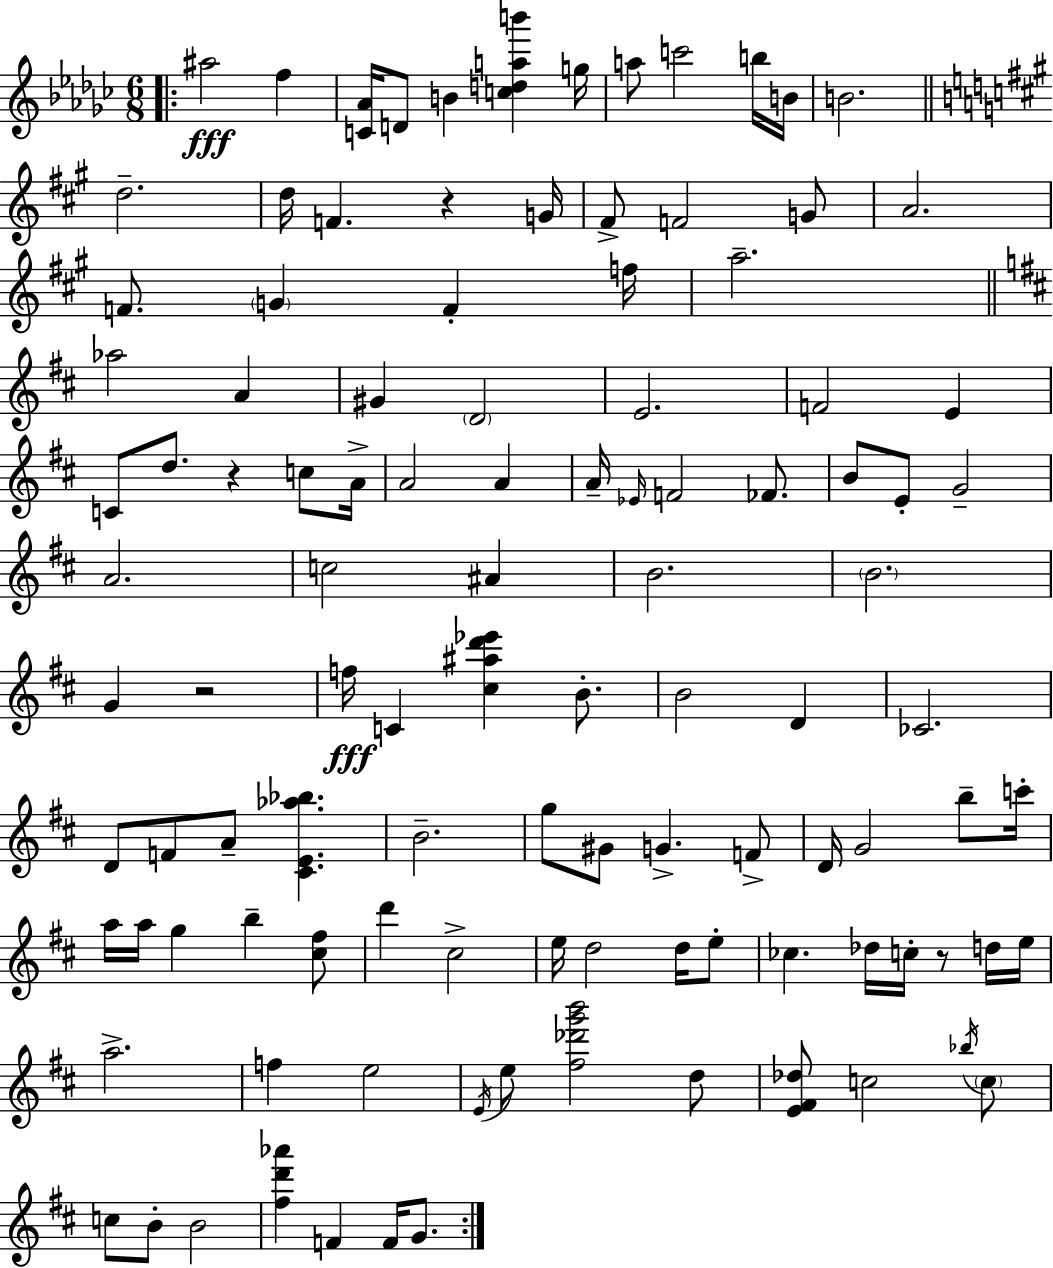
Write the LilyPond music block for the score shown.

{
  \clef treble
  \numericTimeSignature
  \time 6/8
  \key ees \minor
  \repeat volta 2 { \bar ".|:" ais''2\fff f''4 | <c' aes'>16 d'8 b'4 <c'' d'' a'' b'''>4 g''16 | a''8 c'''2 b''16 b'16 | b'2. | \break \bar "||" \break \key a \major d''2.-- | d''16 f'4. r4 g'16 | fis'8-> f'2 g'8 | a'2. | \break f'8. \parenthesize g'4 f'4-. f''16 | a''2.-- | \bar "||" \break \key b \minor aes''2 a'4 | gis'4 \parenthesize d'2 | e'2. | f'2 e'4 | \break c'8 d''8. r4 c''8 a'16-> | a'2 a'4 | a'16-- \grace { ees'16 } f'2 fes'8. | b'8 e'8-. g'2-- | \break a'2. | c''2 ais'4 | b'2. | \parenthesize b'2. | \break g'4 r2 | f''16\fff c'4 <cis'' ais'' d''' ees'''>4 b'8.-. | b'2 d'4 | ces'2. | \break d'8 f'8 a'8-- <cis' e' aes'' bes''>4. | b'2.-- | g''8 gis'8 g'4.-> f'8-> | d'16 g'2 b''8-- c'''16-. | \break a''16 a''16 g''4 b''4-- <cis'' fis''>8 | d'''4 cis''2-> | e''16 d''2 d''16 e''8-. | ces''4. des''16 c''16-. r8 d''16 e''16 | \break a''2.-> | f''4 e''2 | \acciaccatura { e'16 } e''8 <fis'' des''' g''' b'''>2 d''8 | <e' fis' des''>8 c''2 \acciaccatura { bes''16 } \parenthesize c''8 | \break c''8 b'8-. b'2 | <fis'' d''' aes'''>4 f'4 f'16 g'8. | }
}